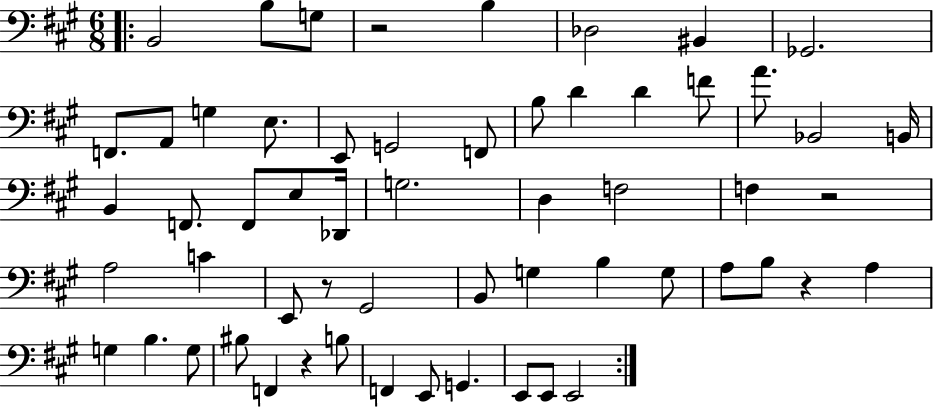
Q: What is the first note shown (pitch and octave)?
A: B2